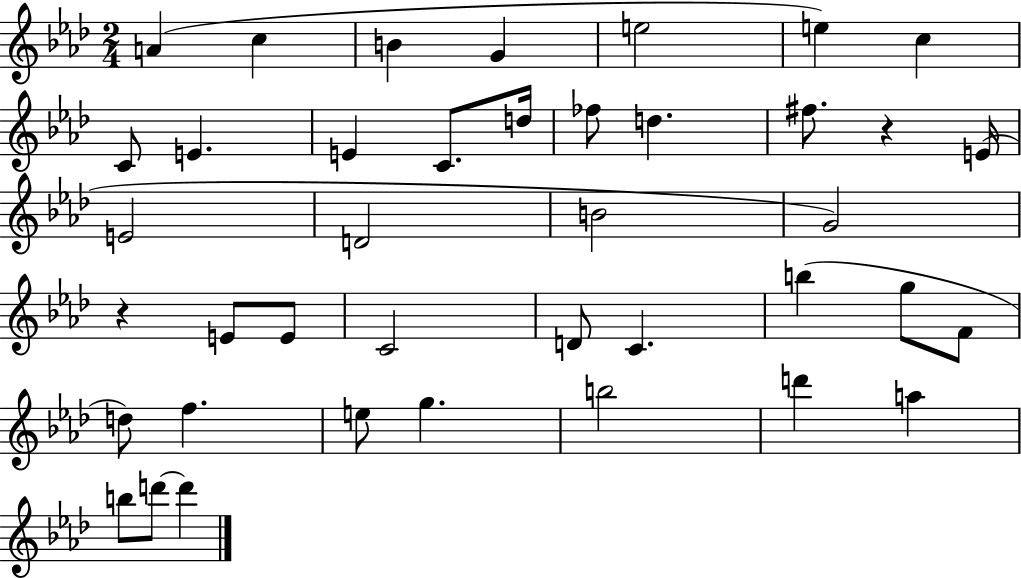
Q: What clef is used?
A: treble